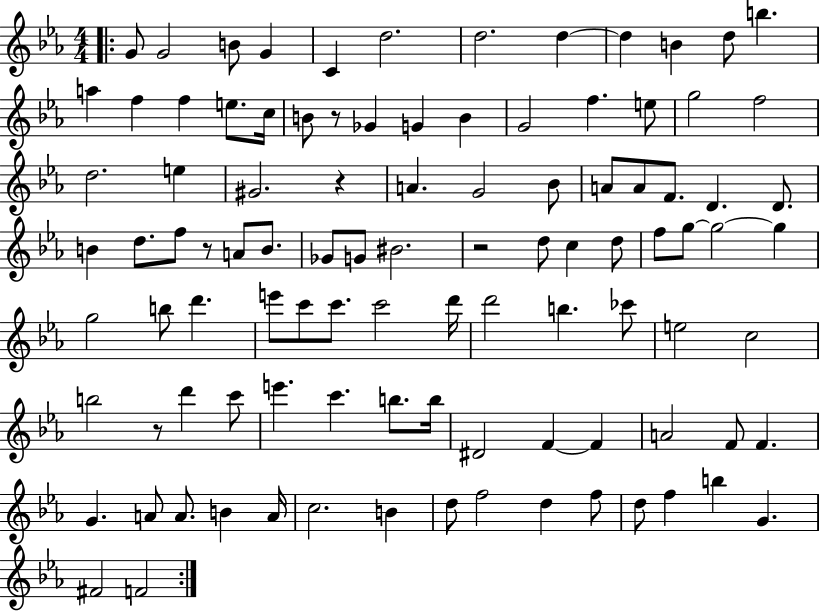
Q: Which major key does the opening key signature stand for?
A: Eb major